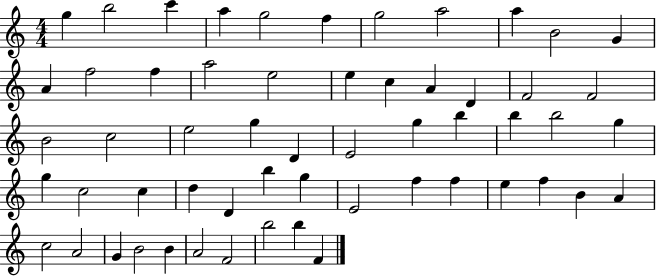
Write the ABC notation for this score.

X:1
T:
M:4/4
L:1/8
K:C
g2 b4 c'2 | a2 g4 f2 | g4 a4 | a2 B4 G2 |
A2 f4 f2 | a4 e4 | e2 c2 A2 D2 | F4 F4 |
B4 c4 | e4 g2 D2 | E4 g2 b2 | b2 b4 g2 |
g2 c4 c2 | d2 D2 b2 g2 | E4 f2 f2 | e2 f2 B2 A2 |
c4 A4 | G2 B4 B2 | A4 F4 | b4 b2 F2 |]